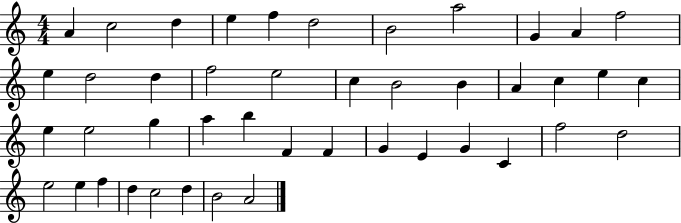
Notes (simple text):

A4/q C5/h D5/q E5/q F5/q D5/h B4/h A5/h G4/q A4/q F5/h E5/q D5/h D5/q F5/h E5/h C5/q B4/h B4/q A4/q C5/q E5/q C5/q E5/q E5/h G5/q A5/q B5/q F4/q F4/q G4/q E4/q G4/q C4/q F5/h D5/h E5/h E5/q F5/q D5/q C5/h D5/q B4/h A4/h